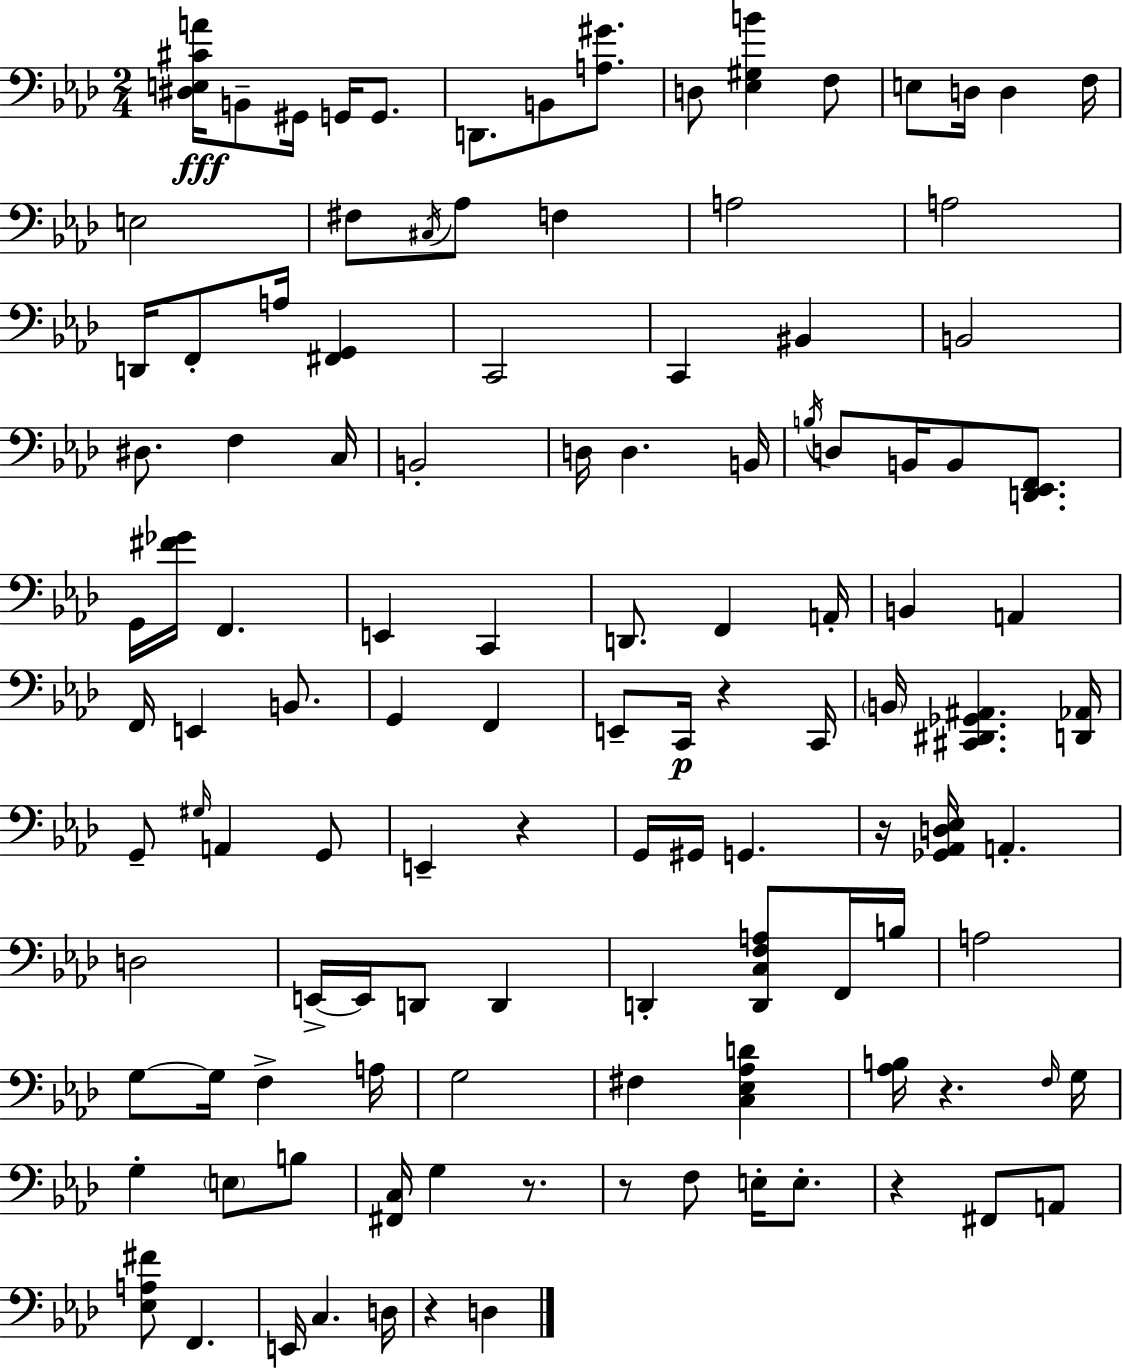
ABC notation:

X:1
T:
M:2/4
L:1/8
K:Ab clef=bass
!fff![^D,=E,^C=A]/2 !tenuto!=B,, ^G,,/2 =G,,/2 =G,,3/2 | =D,,3/2 =B,, [=A,^G]3/2 | =D, [E,^G,=B]2 F, | =E, =D,/2 =D,2 F,/2 |
=E,4 | ^F, {/^C,/2} A, =F,2 | =A,4 | =A,4 |
=D,,/2 .F,, =A,/2 [^F,,G,,]2 | C,,4 | C,,2 ^B,,2 | =B,,4 |
^D,3/2 F,2 C,/2 | .=B,,4 | =D,/2 =D,3 =B,,/2 | {/=B,/2} =D, =B,,/2 =B,, [=D,,E,,F,,]3/2 |
G,,/2 [^F_G]/2 =F,,3 | =E,,2 C,,2 | =D,,3/2 F,,2 .=A,,/2 | =B,,2 =A,,2 |
F,,/2 =E,,2 =B,,3/2 | G,,2 F,,2 | !tenuto!=E,, !p!C,,/2 z2 C,,/2 | =B,,/2 [^C,,^D,,_G,,^A,,]3 [=D,,_A,,]/2 |
!tenuto!G,, {^G,/2} =A,,2 =G,, | !tenuto!=E,,2 z2 | G,,/2 ^G,,/2 =G,,3 | z/2 [_G,,A,,=D,E,]/2 .=A,,3 |
=D,4 | !accent!=E,,/2- =E,,/2 =D,, =D,,2 | .=D,,2 [=D,,C,F,=A,] F,,/2 =B,/2 | =A,4 |
G,- G,/2 !accent!F,2 =A,/2 | G,4 | ^F,2 [C,E,A,=D]2 | [A,=B,]/2 z3 {F,/2} G,/2 |
.G,2 =E, =B, | [^F,,C,]/2 G,2 z3/2 | z F, .=E,/2 .=E,3/2 | z2 ^F,, =A,, |
[E,=A,^F] =F,,3 | =E,,/2 C,3 =D,/2 | z2 =D,2 |]